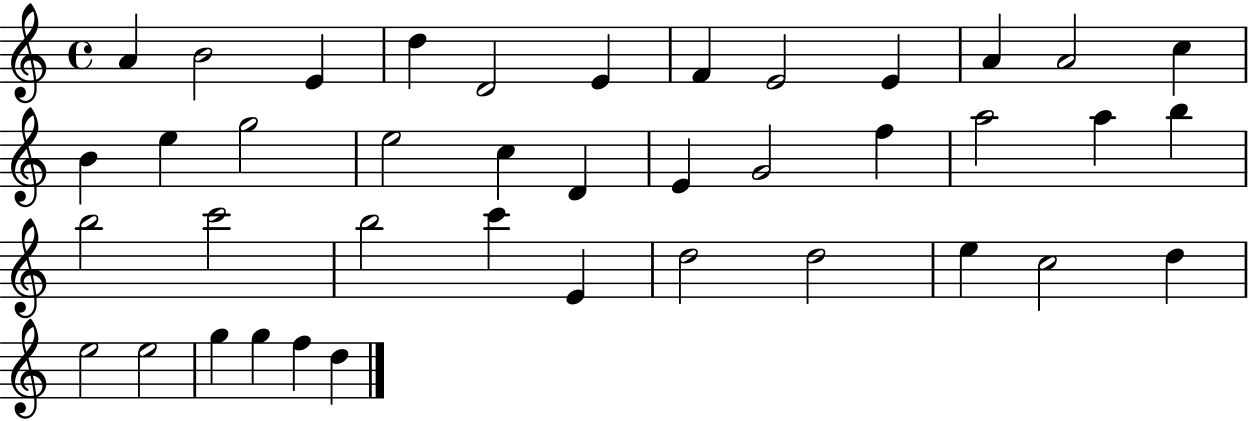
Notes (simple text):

A4/q B4/h E4/q D5/q D4/h E4/q F4/q E4/h E4/q A4/q A4/h C5/q B4/q E5/q G5/h E5/h C5/q D4/q E4/q G4/h F5/q A5/h A5/q B5/q B5/h C6/h B5/h C6/q E4/q D5/h D5/h E5/q C5/h D5/q E5/h E5/h G5/q G5/q F5/q D5/q